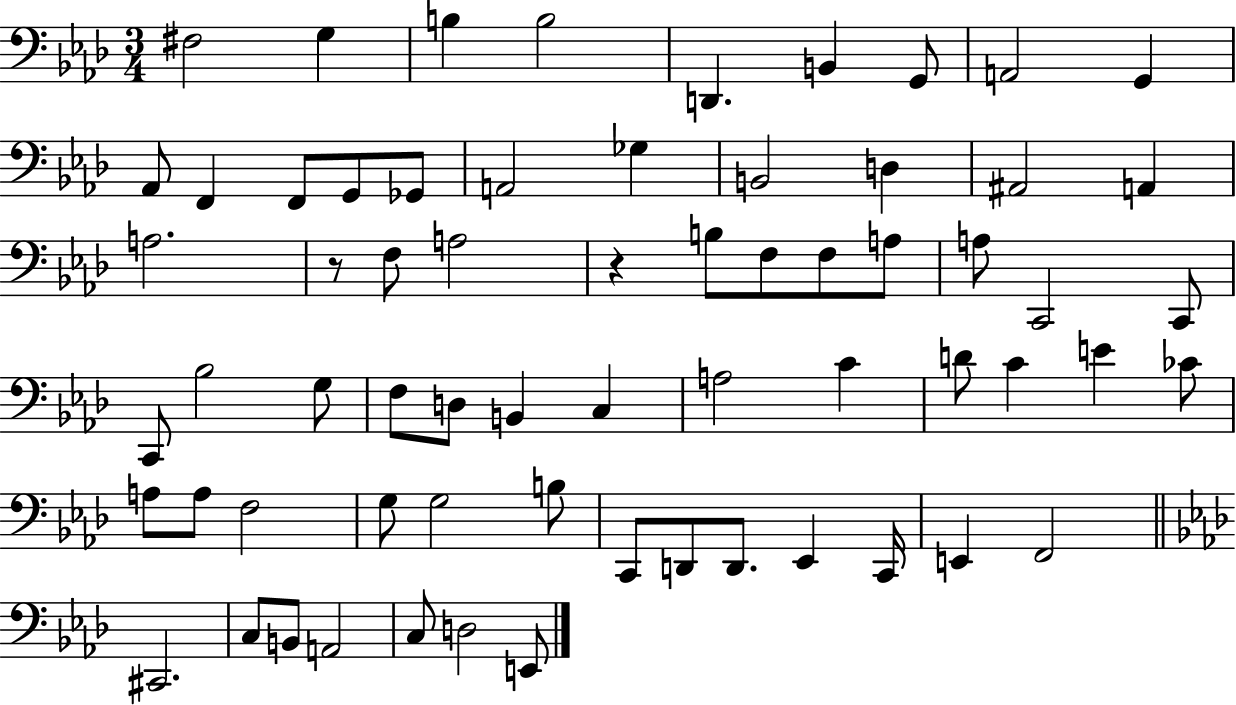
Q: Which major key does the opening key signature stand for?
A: Ab major